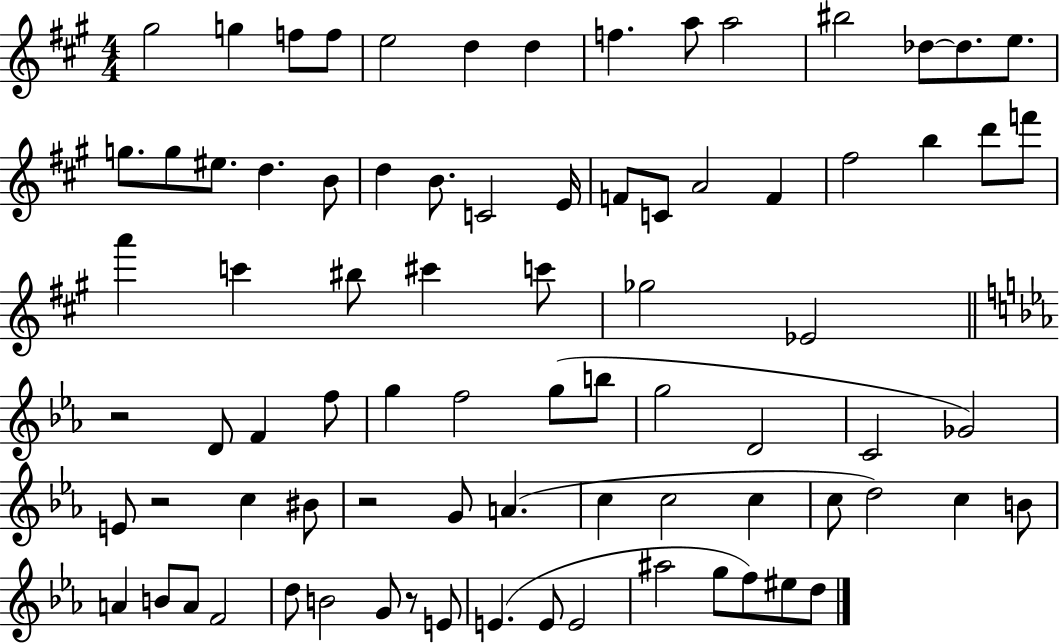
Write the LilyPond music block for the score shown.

{
  \clef treble
  \numericTimeSignature
  \time 4/4
  \key a \major
  gis''2 g''4 f''8 f''8 | e''2 d''4 d''4 | f''4. a''8 a''2 | bis''2 des''8~ des''8. e''8. | \break g''8. g''8 eis''8. d''4. b'8 | d''4 b'8. c'2 e'16 | f'8 c'8 a'2 f'4 | fis''2 b''4 d'''8 f'''8 | \break a'''4 c'''4 bis''8 cis'''4 c'''8 | ges''2 ees'2 | \bar "||" \break \key c \minor r2 d'8 f'4 f''8 | g''4 f''2 g''8( b''8 | g''2 d'2 | c'2 ges'2) | \break e'8 r2 c''4 bis'8 | r2 g'8 a'4.( | c''4 c''2 c''4 | c''8 d''2) c''4 b'8 | \break a'4 b'8 a'8 f'2 | d''8 b'2 g'8 r8 e'8 | e'4.( e'8 e'2 | ais''2 g''8 f''8) eis''8 d''8 | \break \bar "|."
}